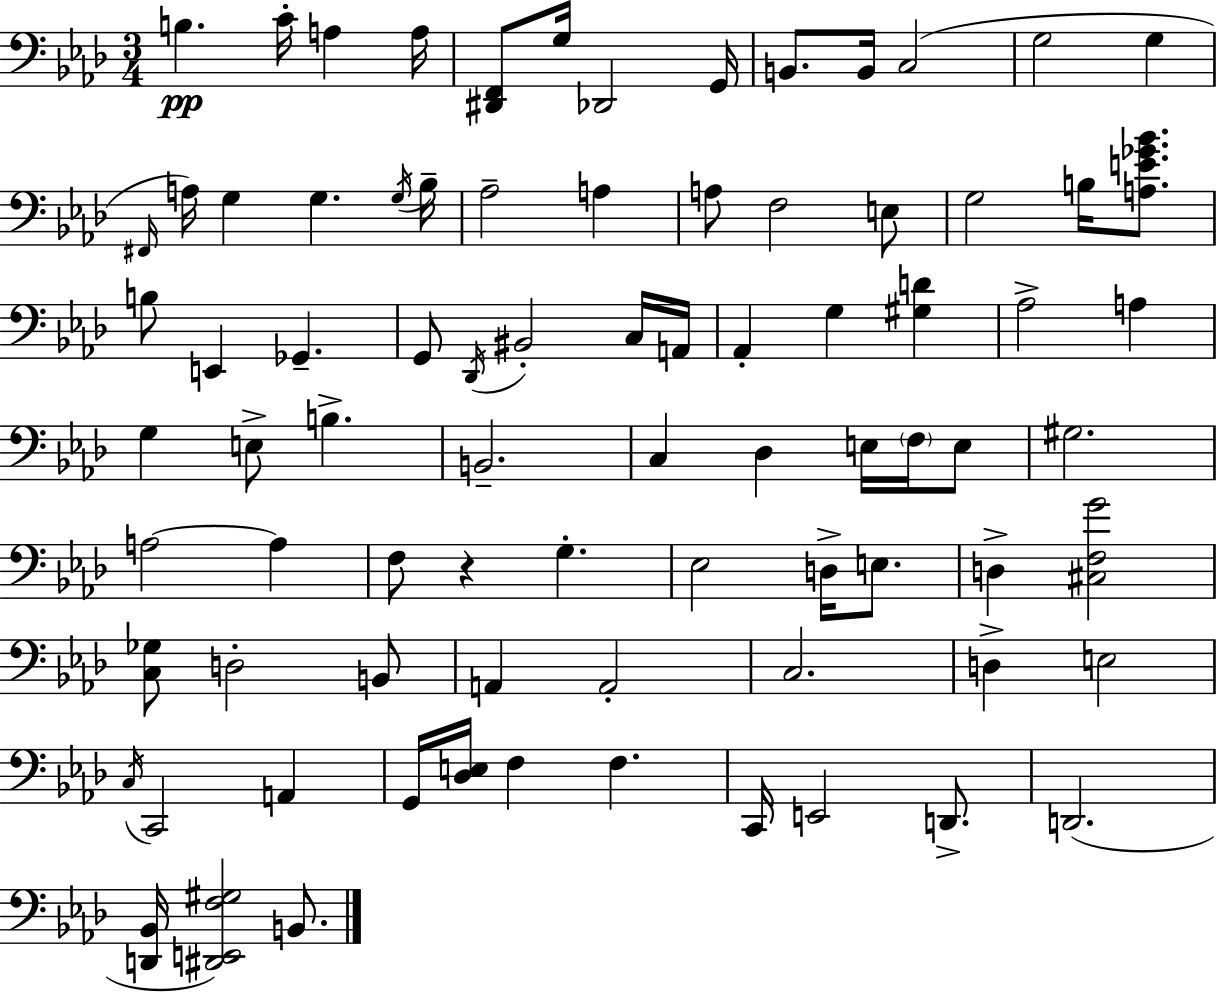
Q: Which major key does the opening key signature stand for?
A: Ab major